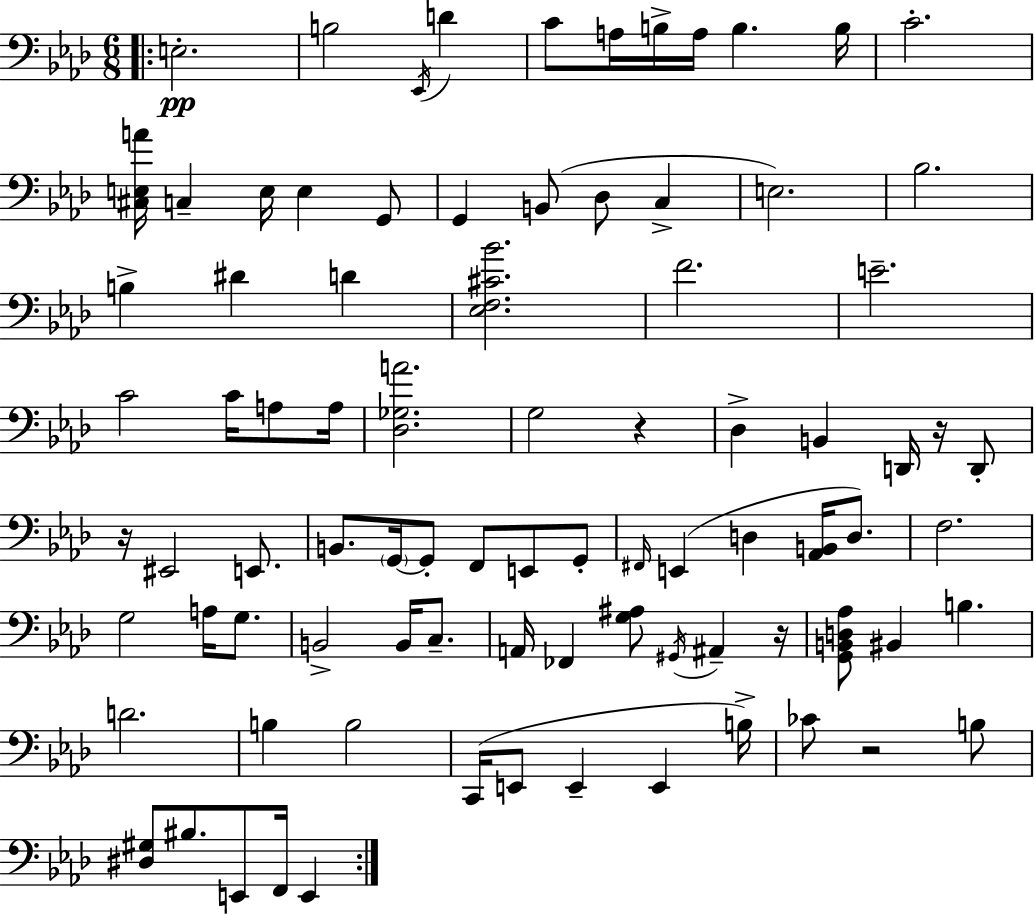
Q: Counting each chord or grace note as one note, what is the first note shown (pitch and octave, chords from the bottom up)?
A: E3